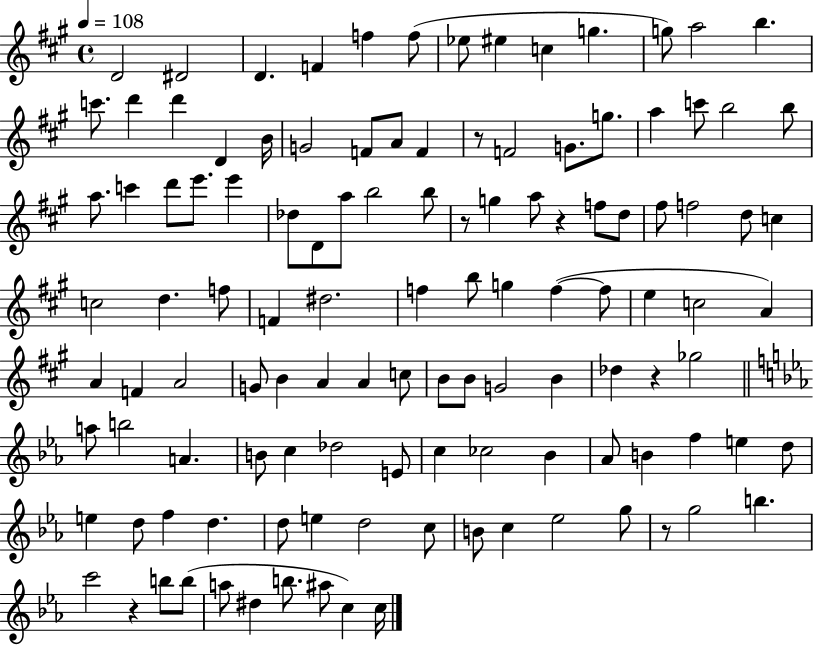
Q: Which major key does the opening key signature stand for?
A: A major